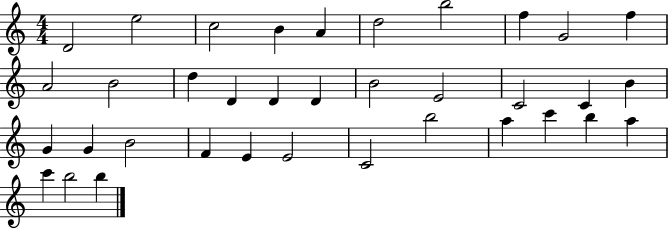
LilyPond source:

{
  \clef treble
  \numericTimeSignature
  \time 4/4
  \key c \major
  d'2 e''2 | c''2 b'4 a'4 | d''2 b''2 | f''4 g'2 f''4 | \break a'2 b'2 | d''4 d'4 d'4 d'4 | b'2 e'2 | c'2 c'4 b'4 | \break g'4 g'4 b'2 | f'4 e'4 e'2 | c'2 b''2 | a''4 c'''4 b''4 a''4 | \break c'''4 b''2 b''4 | \bar "|."
}